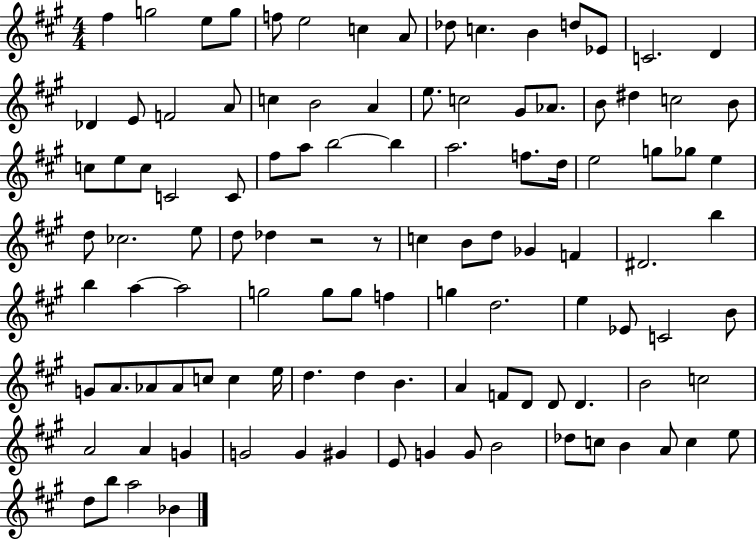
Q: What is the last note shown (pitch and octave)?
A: Bb4